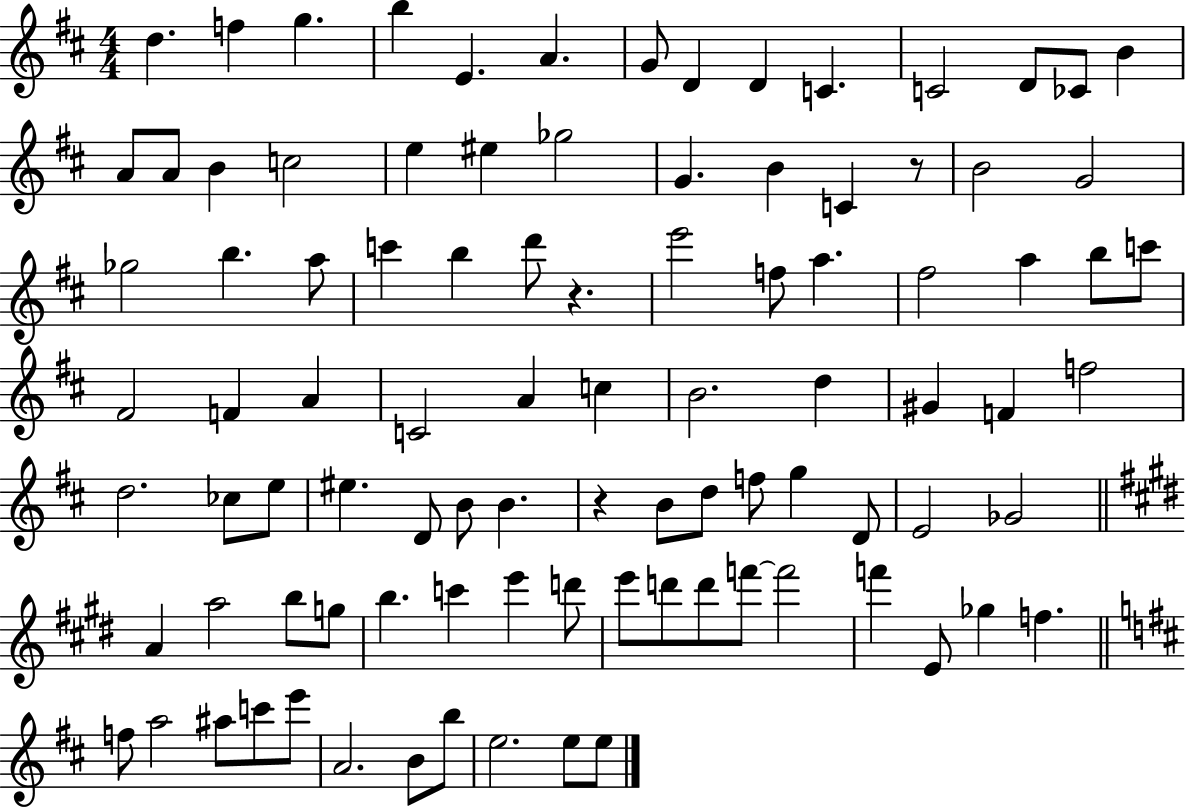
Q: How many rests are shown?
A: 3